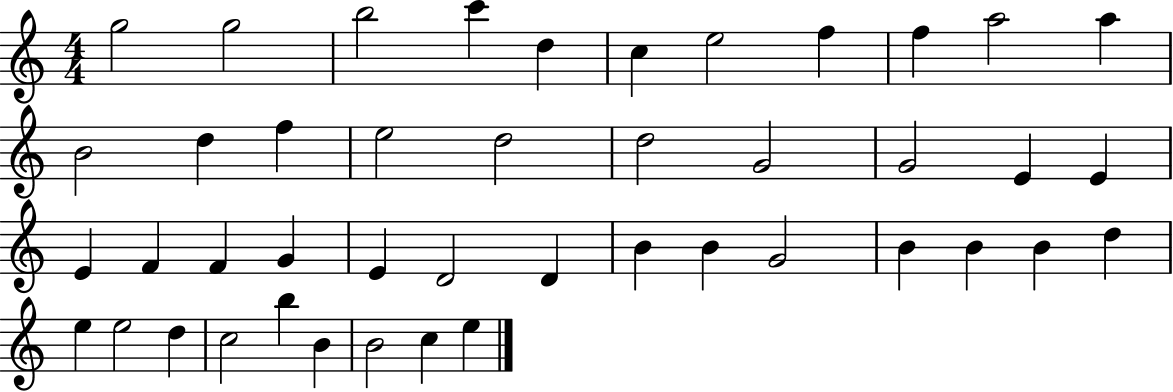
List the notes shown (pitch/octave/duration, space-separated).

G5/h G5/h B5/h C6/q D5/q C5/q E5/h F5/q F5/q A5/h A5/q B4/h D5/q F5/q E5/h D5/h D5/h G4/h G4/h E4/q E4/q E4/q F4/q F4/q G4/q E4/q D4/h D4/q B4/q B4/q G4/h B4/q B4/q B4/q D5/q E5/q E5/h D5/q C5/h B5/q B4/q B4/h C5/q E5/q